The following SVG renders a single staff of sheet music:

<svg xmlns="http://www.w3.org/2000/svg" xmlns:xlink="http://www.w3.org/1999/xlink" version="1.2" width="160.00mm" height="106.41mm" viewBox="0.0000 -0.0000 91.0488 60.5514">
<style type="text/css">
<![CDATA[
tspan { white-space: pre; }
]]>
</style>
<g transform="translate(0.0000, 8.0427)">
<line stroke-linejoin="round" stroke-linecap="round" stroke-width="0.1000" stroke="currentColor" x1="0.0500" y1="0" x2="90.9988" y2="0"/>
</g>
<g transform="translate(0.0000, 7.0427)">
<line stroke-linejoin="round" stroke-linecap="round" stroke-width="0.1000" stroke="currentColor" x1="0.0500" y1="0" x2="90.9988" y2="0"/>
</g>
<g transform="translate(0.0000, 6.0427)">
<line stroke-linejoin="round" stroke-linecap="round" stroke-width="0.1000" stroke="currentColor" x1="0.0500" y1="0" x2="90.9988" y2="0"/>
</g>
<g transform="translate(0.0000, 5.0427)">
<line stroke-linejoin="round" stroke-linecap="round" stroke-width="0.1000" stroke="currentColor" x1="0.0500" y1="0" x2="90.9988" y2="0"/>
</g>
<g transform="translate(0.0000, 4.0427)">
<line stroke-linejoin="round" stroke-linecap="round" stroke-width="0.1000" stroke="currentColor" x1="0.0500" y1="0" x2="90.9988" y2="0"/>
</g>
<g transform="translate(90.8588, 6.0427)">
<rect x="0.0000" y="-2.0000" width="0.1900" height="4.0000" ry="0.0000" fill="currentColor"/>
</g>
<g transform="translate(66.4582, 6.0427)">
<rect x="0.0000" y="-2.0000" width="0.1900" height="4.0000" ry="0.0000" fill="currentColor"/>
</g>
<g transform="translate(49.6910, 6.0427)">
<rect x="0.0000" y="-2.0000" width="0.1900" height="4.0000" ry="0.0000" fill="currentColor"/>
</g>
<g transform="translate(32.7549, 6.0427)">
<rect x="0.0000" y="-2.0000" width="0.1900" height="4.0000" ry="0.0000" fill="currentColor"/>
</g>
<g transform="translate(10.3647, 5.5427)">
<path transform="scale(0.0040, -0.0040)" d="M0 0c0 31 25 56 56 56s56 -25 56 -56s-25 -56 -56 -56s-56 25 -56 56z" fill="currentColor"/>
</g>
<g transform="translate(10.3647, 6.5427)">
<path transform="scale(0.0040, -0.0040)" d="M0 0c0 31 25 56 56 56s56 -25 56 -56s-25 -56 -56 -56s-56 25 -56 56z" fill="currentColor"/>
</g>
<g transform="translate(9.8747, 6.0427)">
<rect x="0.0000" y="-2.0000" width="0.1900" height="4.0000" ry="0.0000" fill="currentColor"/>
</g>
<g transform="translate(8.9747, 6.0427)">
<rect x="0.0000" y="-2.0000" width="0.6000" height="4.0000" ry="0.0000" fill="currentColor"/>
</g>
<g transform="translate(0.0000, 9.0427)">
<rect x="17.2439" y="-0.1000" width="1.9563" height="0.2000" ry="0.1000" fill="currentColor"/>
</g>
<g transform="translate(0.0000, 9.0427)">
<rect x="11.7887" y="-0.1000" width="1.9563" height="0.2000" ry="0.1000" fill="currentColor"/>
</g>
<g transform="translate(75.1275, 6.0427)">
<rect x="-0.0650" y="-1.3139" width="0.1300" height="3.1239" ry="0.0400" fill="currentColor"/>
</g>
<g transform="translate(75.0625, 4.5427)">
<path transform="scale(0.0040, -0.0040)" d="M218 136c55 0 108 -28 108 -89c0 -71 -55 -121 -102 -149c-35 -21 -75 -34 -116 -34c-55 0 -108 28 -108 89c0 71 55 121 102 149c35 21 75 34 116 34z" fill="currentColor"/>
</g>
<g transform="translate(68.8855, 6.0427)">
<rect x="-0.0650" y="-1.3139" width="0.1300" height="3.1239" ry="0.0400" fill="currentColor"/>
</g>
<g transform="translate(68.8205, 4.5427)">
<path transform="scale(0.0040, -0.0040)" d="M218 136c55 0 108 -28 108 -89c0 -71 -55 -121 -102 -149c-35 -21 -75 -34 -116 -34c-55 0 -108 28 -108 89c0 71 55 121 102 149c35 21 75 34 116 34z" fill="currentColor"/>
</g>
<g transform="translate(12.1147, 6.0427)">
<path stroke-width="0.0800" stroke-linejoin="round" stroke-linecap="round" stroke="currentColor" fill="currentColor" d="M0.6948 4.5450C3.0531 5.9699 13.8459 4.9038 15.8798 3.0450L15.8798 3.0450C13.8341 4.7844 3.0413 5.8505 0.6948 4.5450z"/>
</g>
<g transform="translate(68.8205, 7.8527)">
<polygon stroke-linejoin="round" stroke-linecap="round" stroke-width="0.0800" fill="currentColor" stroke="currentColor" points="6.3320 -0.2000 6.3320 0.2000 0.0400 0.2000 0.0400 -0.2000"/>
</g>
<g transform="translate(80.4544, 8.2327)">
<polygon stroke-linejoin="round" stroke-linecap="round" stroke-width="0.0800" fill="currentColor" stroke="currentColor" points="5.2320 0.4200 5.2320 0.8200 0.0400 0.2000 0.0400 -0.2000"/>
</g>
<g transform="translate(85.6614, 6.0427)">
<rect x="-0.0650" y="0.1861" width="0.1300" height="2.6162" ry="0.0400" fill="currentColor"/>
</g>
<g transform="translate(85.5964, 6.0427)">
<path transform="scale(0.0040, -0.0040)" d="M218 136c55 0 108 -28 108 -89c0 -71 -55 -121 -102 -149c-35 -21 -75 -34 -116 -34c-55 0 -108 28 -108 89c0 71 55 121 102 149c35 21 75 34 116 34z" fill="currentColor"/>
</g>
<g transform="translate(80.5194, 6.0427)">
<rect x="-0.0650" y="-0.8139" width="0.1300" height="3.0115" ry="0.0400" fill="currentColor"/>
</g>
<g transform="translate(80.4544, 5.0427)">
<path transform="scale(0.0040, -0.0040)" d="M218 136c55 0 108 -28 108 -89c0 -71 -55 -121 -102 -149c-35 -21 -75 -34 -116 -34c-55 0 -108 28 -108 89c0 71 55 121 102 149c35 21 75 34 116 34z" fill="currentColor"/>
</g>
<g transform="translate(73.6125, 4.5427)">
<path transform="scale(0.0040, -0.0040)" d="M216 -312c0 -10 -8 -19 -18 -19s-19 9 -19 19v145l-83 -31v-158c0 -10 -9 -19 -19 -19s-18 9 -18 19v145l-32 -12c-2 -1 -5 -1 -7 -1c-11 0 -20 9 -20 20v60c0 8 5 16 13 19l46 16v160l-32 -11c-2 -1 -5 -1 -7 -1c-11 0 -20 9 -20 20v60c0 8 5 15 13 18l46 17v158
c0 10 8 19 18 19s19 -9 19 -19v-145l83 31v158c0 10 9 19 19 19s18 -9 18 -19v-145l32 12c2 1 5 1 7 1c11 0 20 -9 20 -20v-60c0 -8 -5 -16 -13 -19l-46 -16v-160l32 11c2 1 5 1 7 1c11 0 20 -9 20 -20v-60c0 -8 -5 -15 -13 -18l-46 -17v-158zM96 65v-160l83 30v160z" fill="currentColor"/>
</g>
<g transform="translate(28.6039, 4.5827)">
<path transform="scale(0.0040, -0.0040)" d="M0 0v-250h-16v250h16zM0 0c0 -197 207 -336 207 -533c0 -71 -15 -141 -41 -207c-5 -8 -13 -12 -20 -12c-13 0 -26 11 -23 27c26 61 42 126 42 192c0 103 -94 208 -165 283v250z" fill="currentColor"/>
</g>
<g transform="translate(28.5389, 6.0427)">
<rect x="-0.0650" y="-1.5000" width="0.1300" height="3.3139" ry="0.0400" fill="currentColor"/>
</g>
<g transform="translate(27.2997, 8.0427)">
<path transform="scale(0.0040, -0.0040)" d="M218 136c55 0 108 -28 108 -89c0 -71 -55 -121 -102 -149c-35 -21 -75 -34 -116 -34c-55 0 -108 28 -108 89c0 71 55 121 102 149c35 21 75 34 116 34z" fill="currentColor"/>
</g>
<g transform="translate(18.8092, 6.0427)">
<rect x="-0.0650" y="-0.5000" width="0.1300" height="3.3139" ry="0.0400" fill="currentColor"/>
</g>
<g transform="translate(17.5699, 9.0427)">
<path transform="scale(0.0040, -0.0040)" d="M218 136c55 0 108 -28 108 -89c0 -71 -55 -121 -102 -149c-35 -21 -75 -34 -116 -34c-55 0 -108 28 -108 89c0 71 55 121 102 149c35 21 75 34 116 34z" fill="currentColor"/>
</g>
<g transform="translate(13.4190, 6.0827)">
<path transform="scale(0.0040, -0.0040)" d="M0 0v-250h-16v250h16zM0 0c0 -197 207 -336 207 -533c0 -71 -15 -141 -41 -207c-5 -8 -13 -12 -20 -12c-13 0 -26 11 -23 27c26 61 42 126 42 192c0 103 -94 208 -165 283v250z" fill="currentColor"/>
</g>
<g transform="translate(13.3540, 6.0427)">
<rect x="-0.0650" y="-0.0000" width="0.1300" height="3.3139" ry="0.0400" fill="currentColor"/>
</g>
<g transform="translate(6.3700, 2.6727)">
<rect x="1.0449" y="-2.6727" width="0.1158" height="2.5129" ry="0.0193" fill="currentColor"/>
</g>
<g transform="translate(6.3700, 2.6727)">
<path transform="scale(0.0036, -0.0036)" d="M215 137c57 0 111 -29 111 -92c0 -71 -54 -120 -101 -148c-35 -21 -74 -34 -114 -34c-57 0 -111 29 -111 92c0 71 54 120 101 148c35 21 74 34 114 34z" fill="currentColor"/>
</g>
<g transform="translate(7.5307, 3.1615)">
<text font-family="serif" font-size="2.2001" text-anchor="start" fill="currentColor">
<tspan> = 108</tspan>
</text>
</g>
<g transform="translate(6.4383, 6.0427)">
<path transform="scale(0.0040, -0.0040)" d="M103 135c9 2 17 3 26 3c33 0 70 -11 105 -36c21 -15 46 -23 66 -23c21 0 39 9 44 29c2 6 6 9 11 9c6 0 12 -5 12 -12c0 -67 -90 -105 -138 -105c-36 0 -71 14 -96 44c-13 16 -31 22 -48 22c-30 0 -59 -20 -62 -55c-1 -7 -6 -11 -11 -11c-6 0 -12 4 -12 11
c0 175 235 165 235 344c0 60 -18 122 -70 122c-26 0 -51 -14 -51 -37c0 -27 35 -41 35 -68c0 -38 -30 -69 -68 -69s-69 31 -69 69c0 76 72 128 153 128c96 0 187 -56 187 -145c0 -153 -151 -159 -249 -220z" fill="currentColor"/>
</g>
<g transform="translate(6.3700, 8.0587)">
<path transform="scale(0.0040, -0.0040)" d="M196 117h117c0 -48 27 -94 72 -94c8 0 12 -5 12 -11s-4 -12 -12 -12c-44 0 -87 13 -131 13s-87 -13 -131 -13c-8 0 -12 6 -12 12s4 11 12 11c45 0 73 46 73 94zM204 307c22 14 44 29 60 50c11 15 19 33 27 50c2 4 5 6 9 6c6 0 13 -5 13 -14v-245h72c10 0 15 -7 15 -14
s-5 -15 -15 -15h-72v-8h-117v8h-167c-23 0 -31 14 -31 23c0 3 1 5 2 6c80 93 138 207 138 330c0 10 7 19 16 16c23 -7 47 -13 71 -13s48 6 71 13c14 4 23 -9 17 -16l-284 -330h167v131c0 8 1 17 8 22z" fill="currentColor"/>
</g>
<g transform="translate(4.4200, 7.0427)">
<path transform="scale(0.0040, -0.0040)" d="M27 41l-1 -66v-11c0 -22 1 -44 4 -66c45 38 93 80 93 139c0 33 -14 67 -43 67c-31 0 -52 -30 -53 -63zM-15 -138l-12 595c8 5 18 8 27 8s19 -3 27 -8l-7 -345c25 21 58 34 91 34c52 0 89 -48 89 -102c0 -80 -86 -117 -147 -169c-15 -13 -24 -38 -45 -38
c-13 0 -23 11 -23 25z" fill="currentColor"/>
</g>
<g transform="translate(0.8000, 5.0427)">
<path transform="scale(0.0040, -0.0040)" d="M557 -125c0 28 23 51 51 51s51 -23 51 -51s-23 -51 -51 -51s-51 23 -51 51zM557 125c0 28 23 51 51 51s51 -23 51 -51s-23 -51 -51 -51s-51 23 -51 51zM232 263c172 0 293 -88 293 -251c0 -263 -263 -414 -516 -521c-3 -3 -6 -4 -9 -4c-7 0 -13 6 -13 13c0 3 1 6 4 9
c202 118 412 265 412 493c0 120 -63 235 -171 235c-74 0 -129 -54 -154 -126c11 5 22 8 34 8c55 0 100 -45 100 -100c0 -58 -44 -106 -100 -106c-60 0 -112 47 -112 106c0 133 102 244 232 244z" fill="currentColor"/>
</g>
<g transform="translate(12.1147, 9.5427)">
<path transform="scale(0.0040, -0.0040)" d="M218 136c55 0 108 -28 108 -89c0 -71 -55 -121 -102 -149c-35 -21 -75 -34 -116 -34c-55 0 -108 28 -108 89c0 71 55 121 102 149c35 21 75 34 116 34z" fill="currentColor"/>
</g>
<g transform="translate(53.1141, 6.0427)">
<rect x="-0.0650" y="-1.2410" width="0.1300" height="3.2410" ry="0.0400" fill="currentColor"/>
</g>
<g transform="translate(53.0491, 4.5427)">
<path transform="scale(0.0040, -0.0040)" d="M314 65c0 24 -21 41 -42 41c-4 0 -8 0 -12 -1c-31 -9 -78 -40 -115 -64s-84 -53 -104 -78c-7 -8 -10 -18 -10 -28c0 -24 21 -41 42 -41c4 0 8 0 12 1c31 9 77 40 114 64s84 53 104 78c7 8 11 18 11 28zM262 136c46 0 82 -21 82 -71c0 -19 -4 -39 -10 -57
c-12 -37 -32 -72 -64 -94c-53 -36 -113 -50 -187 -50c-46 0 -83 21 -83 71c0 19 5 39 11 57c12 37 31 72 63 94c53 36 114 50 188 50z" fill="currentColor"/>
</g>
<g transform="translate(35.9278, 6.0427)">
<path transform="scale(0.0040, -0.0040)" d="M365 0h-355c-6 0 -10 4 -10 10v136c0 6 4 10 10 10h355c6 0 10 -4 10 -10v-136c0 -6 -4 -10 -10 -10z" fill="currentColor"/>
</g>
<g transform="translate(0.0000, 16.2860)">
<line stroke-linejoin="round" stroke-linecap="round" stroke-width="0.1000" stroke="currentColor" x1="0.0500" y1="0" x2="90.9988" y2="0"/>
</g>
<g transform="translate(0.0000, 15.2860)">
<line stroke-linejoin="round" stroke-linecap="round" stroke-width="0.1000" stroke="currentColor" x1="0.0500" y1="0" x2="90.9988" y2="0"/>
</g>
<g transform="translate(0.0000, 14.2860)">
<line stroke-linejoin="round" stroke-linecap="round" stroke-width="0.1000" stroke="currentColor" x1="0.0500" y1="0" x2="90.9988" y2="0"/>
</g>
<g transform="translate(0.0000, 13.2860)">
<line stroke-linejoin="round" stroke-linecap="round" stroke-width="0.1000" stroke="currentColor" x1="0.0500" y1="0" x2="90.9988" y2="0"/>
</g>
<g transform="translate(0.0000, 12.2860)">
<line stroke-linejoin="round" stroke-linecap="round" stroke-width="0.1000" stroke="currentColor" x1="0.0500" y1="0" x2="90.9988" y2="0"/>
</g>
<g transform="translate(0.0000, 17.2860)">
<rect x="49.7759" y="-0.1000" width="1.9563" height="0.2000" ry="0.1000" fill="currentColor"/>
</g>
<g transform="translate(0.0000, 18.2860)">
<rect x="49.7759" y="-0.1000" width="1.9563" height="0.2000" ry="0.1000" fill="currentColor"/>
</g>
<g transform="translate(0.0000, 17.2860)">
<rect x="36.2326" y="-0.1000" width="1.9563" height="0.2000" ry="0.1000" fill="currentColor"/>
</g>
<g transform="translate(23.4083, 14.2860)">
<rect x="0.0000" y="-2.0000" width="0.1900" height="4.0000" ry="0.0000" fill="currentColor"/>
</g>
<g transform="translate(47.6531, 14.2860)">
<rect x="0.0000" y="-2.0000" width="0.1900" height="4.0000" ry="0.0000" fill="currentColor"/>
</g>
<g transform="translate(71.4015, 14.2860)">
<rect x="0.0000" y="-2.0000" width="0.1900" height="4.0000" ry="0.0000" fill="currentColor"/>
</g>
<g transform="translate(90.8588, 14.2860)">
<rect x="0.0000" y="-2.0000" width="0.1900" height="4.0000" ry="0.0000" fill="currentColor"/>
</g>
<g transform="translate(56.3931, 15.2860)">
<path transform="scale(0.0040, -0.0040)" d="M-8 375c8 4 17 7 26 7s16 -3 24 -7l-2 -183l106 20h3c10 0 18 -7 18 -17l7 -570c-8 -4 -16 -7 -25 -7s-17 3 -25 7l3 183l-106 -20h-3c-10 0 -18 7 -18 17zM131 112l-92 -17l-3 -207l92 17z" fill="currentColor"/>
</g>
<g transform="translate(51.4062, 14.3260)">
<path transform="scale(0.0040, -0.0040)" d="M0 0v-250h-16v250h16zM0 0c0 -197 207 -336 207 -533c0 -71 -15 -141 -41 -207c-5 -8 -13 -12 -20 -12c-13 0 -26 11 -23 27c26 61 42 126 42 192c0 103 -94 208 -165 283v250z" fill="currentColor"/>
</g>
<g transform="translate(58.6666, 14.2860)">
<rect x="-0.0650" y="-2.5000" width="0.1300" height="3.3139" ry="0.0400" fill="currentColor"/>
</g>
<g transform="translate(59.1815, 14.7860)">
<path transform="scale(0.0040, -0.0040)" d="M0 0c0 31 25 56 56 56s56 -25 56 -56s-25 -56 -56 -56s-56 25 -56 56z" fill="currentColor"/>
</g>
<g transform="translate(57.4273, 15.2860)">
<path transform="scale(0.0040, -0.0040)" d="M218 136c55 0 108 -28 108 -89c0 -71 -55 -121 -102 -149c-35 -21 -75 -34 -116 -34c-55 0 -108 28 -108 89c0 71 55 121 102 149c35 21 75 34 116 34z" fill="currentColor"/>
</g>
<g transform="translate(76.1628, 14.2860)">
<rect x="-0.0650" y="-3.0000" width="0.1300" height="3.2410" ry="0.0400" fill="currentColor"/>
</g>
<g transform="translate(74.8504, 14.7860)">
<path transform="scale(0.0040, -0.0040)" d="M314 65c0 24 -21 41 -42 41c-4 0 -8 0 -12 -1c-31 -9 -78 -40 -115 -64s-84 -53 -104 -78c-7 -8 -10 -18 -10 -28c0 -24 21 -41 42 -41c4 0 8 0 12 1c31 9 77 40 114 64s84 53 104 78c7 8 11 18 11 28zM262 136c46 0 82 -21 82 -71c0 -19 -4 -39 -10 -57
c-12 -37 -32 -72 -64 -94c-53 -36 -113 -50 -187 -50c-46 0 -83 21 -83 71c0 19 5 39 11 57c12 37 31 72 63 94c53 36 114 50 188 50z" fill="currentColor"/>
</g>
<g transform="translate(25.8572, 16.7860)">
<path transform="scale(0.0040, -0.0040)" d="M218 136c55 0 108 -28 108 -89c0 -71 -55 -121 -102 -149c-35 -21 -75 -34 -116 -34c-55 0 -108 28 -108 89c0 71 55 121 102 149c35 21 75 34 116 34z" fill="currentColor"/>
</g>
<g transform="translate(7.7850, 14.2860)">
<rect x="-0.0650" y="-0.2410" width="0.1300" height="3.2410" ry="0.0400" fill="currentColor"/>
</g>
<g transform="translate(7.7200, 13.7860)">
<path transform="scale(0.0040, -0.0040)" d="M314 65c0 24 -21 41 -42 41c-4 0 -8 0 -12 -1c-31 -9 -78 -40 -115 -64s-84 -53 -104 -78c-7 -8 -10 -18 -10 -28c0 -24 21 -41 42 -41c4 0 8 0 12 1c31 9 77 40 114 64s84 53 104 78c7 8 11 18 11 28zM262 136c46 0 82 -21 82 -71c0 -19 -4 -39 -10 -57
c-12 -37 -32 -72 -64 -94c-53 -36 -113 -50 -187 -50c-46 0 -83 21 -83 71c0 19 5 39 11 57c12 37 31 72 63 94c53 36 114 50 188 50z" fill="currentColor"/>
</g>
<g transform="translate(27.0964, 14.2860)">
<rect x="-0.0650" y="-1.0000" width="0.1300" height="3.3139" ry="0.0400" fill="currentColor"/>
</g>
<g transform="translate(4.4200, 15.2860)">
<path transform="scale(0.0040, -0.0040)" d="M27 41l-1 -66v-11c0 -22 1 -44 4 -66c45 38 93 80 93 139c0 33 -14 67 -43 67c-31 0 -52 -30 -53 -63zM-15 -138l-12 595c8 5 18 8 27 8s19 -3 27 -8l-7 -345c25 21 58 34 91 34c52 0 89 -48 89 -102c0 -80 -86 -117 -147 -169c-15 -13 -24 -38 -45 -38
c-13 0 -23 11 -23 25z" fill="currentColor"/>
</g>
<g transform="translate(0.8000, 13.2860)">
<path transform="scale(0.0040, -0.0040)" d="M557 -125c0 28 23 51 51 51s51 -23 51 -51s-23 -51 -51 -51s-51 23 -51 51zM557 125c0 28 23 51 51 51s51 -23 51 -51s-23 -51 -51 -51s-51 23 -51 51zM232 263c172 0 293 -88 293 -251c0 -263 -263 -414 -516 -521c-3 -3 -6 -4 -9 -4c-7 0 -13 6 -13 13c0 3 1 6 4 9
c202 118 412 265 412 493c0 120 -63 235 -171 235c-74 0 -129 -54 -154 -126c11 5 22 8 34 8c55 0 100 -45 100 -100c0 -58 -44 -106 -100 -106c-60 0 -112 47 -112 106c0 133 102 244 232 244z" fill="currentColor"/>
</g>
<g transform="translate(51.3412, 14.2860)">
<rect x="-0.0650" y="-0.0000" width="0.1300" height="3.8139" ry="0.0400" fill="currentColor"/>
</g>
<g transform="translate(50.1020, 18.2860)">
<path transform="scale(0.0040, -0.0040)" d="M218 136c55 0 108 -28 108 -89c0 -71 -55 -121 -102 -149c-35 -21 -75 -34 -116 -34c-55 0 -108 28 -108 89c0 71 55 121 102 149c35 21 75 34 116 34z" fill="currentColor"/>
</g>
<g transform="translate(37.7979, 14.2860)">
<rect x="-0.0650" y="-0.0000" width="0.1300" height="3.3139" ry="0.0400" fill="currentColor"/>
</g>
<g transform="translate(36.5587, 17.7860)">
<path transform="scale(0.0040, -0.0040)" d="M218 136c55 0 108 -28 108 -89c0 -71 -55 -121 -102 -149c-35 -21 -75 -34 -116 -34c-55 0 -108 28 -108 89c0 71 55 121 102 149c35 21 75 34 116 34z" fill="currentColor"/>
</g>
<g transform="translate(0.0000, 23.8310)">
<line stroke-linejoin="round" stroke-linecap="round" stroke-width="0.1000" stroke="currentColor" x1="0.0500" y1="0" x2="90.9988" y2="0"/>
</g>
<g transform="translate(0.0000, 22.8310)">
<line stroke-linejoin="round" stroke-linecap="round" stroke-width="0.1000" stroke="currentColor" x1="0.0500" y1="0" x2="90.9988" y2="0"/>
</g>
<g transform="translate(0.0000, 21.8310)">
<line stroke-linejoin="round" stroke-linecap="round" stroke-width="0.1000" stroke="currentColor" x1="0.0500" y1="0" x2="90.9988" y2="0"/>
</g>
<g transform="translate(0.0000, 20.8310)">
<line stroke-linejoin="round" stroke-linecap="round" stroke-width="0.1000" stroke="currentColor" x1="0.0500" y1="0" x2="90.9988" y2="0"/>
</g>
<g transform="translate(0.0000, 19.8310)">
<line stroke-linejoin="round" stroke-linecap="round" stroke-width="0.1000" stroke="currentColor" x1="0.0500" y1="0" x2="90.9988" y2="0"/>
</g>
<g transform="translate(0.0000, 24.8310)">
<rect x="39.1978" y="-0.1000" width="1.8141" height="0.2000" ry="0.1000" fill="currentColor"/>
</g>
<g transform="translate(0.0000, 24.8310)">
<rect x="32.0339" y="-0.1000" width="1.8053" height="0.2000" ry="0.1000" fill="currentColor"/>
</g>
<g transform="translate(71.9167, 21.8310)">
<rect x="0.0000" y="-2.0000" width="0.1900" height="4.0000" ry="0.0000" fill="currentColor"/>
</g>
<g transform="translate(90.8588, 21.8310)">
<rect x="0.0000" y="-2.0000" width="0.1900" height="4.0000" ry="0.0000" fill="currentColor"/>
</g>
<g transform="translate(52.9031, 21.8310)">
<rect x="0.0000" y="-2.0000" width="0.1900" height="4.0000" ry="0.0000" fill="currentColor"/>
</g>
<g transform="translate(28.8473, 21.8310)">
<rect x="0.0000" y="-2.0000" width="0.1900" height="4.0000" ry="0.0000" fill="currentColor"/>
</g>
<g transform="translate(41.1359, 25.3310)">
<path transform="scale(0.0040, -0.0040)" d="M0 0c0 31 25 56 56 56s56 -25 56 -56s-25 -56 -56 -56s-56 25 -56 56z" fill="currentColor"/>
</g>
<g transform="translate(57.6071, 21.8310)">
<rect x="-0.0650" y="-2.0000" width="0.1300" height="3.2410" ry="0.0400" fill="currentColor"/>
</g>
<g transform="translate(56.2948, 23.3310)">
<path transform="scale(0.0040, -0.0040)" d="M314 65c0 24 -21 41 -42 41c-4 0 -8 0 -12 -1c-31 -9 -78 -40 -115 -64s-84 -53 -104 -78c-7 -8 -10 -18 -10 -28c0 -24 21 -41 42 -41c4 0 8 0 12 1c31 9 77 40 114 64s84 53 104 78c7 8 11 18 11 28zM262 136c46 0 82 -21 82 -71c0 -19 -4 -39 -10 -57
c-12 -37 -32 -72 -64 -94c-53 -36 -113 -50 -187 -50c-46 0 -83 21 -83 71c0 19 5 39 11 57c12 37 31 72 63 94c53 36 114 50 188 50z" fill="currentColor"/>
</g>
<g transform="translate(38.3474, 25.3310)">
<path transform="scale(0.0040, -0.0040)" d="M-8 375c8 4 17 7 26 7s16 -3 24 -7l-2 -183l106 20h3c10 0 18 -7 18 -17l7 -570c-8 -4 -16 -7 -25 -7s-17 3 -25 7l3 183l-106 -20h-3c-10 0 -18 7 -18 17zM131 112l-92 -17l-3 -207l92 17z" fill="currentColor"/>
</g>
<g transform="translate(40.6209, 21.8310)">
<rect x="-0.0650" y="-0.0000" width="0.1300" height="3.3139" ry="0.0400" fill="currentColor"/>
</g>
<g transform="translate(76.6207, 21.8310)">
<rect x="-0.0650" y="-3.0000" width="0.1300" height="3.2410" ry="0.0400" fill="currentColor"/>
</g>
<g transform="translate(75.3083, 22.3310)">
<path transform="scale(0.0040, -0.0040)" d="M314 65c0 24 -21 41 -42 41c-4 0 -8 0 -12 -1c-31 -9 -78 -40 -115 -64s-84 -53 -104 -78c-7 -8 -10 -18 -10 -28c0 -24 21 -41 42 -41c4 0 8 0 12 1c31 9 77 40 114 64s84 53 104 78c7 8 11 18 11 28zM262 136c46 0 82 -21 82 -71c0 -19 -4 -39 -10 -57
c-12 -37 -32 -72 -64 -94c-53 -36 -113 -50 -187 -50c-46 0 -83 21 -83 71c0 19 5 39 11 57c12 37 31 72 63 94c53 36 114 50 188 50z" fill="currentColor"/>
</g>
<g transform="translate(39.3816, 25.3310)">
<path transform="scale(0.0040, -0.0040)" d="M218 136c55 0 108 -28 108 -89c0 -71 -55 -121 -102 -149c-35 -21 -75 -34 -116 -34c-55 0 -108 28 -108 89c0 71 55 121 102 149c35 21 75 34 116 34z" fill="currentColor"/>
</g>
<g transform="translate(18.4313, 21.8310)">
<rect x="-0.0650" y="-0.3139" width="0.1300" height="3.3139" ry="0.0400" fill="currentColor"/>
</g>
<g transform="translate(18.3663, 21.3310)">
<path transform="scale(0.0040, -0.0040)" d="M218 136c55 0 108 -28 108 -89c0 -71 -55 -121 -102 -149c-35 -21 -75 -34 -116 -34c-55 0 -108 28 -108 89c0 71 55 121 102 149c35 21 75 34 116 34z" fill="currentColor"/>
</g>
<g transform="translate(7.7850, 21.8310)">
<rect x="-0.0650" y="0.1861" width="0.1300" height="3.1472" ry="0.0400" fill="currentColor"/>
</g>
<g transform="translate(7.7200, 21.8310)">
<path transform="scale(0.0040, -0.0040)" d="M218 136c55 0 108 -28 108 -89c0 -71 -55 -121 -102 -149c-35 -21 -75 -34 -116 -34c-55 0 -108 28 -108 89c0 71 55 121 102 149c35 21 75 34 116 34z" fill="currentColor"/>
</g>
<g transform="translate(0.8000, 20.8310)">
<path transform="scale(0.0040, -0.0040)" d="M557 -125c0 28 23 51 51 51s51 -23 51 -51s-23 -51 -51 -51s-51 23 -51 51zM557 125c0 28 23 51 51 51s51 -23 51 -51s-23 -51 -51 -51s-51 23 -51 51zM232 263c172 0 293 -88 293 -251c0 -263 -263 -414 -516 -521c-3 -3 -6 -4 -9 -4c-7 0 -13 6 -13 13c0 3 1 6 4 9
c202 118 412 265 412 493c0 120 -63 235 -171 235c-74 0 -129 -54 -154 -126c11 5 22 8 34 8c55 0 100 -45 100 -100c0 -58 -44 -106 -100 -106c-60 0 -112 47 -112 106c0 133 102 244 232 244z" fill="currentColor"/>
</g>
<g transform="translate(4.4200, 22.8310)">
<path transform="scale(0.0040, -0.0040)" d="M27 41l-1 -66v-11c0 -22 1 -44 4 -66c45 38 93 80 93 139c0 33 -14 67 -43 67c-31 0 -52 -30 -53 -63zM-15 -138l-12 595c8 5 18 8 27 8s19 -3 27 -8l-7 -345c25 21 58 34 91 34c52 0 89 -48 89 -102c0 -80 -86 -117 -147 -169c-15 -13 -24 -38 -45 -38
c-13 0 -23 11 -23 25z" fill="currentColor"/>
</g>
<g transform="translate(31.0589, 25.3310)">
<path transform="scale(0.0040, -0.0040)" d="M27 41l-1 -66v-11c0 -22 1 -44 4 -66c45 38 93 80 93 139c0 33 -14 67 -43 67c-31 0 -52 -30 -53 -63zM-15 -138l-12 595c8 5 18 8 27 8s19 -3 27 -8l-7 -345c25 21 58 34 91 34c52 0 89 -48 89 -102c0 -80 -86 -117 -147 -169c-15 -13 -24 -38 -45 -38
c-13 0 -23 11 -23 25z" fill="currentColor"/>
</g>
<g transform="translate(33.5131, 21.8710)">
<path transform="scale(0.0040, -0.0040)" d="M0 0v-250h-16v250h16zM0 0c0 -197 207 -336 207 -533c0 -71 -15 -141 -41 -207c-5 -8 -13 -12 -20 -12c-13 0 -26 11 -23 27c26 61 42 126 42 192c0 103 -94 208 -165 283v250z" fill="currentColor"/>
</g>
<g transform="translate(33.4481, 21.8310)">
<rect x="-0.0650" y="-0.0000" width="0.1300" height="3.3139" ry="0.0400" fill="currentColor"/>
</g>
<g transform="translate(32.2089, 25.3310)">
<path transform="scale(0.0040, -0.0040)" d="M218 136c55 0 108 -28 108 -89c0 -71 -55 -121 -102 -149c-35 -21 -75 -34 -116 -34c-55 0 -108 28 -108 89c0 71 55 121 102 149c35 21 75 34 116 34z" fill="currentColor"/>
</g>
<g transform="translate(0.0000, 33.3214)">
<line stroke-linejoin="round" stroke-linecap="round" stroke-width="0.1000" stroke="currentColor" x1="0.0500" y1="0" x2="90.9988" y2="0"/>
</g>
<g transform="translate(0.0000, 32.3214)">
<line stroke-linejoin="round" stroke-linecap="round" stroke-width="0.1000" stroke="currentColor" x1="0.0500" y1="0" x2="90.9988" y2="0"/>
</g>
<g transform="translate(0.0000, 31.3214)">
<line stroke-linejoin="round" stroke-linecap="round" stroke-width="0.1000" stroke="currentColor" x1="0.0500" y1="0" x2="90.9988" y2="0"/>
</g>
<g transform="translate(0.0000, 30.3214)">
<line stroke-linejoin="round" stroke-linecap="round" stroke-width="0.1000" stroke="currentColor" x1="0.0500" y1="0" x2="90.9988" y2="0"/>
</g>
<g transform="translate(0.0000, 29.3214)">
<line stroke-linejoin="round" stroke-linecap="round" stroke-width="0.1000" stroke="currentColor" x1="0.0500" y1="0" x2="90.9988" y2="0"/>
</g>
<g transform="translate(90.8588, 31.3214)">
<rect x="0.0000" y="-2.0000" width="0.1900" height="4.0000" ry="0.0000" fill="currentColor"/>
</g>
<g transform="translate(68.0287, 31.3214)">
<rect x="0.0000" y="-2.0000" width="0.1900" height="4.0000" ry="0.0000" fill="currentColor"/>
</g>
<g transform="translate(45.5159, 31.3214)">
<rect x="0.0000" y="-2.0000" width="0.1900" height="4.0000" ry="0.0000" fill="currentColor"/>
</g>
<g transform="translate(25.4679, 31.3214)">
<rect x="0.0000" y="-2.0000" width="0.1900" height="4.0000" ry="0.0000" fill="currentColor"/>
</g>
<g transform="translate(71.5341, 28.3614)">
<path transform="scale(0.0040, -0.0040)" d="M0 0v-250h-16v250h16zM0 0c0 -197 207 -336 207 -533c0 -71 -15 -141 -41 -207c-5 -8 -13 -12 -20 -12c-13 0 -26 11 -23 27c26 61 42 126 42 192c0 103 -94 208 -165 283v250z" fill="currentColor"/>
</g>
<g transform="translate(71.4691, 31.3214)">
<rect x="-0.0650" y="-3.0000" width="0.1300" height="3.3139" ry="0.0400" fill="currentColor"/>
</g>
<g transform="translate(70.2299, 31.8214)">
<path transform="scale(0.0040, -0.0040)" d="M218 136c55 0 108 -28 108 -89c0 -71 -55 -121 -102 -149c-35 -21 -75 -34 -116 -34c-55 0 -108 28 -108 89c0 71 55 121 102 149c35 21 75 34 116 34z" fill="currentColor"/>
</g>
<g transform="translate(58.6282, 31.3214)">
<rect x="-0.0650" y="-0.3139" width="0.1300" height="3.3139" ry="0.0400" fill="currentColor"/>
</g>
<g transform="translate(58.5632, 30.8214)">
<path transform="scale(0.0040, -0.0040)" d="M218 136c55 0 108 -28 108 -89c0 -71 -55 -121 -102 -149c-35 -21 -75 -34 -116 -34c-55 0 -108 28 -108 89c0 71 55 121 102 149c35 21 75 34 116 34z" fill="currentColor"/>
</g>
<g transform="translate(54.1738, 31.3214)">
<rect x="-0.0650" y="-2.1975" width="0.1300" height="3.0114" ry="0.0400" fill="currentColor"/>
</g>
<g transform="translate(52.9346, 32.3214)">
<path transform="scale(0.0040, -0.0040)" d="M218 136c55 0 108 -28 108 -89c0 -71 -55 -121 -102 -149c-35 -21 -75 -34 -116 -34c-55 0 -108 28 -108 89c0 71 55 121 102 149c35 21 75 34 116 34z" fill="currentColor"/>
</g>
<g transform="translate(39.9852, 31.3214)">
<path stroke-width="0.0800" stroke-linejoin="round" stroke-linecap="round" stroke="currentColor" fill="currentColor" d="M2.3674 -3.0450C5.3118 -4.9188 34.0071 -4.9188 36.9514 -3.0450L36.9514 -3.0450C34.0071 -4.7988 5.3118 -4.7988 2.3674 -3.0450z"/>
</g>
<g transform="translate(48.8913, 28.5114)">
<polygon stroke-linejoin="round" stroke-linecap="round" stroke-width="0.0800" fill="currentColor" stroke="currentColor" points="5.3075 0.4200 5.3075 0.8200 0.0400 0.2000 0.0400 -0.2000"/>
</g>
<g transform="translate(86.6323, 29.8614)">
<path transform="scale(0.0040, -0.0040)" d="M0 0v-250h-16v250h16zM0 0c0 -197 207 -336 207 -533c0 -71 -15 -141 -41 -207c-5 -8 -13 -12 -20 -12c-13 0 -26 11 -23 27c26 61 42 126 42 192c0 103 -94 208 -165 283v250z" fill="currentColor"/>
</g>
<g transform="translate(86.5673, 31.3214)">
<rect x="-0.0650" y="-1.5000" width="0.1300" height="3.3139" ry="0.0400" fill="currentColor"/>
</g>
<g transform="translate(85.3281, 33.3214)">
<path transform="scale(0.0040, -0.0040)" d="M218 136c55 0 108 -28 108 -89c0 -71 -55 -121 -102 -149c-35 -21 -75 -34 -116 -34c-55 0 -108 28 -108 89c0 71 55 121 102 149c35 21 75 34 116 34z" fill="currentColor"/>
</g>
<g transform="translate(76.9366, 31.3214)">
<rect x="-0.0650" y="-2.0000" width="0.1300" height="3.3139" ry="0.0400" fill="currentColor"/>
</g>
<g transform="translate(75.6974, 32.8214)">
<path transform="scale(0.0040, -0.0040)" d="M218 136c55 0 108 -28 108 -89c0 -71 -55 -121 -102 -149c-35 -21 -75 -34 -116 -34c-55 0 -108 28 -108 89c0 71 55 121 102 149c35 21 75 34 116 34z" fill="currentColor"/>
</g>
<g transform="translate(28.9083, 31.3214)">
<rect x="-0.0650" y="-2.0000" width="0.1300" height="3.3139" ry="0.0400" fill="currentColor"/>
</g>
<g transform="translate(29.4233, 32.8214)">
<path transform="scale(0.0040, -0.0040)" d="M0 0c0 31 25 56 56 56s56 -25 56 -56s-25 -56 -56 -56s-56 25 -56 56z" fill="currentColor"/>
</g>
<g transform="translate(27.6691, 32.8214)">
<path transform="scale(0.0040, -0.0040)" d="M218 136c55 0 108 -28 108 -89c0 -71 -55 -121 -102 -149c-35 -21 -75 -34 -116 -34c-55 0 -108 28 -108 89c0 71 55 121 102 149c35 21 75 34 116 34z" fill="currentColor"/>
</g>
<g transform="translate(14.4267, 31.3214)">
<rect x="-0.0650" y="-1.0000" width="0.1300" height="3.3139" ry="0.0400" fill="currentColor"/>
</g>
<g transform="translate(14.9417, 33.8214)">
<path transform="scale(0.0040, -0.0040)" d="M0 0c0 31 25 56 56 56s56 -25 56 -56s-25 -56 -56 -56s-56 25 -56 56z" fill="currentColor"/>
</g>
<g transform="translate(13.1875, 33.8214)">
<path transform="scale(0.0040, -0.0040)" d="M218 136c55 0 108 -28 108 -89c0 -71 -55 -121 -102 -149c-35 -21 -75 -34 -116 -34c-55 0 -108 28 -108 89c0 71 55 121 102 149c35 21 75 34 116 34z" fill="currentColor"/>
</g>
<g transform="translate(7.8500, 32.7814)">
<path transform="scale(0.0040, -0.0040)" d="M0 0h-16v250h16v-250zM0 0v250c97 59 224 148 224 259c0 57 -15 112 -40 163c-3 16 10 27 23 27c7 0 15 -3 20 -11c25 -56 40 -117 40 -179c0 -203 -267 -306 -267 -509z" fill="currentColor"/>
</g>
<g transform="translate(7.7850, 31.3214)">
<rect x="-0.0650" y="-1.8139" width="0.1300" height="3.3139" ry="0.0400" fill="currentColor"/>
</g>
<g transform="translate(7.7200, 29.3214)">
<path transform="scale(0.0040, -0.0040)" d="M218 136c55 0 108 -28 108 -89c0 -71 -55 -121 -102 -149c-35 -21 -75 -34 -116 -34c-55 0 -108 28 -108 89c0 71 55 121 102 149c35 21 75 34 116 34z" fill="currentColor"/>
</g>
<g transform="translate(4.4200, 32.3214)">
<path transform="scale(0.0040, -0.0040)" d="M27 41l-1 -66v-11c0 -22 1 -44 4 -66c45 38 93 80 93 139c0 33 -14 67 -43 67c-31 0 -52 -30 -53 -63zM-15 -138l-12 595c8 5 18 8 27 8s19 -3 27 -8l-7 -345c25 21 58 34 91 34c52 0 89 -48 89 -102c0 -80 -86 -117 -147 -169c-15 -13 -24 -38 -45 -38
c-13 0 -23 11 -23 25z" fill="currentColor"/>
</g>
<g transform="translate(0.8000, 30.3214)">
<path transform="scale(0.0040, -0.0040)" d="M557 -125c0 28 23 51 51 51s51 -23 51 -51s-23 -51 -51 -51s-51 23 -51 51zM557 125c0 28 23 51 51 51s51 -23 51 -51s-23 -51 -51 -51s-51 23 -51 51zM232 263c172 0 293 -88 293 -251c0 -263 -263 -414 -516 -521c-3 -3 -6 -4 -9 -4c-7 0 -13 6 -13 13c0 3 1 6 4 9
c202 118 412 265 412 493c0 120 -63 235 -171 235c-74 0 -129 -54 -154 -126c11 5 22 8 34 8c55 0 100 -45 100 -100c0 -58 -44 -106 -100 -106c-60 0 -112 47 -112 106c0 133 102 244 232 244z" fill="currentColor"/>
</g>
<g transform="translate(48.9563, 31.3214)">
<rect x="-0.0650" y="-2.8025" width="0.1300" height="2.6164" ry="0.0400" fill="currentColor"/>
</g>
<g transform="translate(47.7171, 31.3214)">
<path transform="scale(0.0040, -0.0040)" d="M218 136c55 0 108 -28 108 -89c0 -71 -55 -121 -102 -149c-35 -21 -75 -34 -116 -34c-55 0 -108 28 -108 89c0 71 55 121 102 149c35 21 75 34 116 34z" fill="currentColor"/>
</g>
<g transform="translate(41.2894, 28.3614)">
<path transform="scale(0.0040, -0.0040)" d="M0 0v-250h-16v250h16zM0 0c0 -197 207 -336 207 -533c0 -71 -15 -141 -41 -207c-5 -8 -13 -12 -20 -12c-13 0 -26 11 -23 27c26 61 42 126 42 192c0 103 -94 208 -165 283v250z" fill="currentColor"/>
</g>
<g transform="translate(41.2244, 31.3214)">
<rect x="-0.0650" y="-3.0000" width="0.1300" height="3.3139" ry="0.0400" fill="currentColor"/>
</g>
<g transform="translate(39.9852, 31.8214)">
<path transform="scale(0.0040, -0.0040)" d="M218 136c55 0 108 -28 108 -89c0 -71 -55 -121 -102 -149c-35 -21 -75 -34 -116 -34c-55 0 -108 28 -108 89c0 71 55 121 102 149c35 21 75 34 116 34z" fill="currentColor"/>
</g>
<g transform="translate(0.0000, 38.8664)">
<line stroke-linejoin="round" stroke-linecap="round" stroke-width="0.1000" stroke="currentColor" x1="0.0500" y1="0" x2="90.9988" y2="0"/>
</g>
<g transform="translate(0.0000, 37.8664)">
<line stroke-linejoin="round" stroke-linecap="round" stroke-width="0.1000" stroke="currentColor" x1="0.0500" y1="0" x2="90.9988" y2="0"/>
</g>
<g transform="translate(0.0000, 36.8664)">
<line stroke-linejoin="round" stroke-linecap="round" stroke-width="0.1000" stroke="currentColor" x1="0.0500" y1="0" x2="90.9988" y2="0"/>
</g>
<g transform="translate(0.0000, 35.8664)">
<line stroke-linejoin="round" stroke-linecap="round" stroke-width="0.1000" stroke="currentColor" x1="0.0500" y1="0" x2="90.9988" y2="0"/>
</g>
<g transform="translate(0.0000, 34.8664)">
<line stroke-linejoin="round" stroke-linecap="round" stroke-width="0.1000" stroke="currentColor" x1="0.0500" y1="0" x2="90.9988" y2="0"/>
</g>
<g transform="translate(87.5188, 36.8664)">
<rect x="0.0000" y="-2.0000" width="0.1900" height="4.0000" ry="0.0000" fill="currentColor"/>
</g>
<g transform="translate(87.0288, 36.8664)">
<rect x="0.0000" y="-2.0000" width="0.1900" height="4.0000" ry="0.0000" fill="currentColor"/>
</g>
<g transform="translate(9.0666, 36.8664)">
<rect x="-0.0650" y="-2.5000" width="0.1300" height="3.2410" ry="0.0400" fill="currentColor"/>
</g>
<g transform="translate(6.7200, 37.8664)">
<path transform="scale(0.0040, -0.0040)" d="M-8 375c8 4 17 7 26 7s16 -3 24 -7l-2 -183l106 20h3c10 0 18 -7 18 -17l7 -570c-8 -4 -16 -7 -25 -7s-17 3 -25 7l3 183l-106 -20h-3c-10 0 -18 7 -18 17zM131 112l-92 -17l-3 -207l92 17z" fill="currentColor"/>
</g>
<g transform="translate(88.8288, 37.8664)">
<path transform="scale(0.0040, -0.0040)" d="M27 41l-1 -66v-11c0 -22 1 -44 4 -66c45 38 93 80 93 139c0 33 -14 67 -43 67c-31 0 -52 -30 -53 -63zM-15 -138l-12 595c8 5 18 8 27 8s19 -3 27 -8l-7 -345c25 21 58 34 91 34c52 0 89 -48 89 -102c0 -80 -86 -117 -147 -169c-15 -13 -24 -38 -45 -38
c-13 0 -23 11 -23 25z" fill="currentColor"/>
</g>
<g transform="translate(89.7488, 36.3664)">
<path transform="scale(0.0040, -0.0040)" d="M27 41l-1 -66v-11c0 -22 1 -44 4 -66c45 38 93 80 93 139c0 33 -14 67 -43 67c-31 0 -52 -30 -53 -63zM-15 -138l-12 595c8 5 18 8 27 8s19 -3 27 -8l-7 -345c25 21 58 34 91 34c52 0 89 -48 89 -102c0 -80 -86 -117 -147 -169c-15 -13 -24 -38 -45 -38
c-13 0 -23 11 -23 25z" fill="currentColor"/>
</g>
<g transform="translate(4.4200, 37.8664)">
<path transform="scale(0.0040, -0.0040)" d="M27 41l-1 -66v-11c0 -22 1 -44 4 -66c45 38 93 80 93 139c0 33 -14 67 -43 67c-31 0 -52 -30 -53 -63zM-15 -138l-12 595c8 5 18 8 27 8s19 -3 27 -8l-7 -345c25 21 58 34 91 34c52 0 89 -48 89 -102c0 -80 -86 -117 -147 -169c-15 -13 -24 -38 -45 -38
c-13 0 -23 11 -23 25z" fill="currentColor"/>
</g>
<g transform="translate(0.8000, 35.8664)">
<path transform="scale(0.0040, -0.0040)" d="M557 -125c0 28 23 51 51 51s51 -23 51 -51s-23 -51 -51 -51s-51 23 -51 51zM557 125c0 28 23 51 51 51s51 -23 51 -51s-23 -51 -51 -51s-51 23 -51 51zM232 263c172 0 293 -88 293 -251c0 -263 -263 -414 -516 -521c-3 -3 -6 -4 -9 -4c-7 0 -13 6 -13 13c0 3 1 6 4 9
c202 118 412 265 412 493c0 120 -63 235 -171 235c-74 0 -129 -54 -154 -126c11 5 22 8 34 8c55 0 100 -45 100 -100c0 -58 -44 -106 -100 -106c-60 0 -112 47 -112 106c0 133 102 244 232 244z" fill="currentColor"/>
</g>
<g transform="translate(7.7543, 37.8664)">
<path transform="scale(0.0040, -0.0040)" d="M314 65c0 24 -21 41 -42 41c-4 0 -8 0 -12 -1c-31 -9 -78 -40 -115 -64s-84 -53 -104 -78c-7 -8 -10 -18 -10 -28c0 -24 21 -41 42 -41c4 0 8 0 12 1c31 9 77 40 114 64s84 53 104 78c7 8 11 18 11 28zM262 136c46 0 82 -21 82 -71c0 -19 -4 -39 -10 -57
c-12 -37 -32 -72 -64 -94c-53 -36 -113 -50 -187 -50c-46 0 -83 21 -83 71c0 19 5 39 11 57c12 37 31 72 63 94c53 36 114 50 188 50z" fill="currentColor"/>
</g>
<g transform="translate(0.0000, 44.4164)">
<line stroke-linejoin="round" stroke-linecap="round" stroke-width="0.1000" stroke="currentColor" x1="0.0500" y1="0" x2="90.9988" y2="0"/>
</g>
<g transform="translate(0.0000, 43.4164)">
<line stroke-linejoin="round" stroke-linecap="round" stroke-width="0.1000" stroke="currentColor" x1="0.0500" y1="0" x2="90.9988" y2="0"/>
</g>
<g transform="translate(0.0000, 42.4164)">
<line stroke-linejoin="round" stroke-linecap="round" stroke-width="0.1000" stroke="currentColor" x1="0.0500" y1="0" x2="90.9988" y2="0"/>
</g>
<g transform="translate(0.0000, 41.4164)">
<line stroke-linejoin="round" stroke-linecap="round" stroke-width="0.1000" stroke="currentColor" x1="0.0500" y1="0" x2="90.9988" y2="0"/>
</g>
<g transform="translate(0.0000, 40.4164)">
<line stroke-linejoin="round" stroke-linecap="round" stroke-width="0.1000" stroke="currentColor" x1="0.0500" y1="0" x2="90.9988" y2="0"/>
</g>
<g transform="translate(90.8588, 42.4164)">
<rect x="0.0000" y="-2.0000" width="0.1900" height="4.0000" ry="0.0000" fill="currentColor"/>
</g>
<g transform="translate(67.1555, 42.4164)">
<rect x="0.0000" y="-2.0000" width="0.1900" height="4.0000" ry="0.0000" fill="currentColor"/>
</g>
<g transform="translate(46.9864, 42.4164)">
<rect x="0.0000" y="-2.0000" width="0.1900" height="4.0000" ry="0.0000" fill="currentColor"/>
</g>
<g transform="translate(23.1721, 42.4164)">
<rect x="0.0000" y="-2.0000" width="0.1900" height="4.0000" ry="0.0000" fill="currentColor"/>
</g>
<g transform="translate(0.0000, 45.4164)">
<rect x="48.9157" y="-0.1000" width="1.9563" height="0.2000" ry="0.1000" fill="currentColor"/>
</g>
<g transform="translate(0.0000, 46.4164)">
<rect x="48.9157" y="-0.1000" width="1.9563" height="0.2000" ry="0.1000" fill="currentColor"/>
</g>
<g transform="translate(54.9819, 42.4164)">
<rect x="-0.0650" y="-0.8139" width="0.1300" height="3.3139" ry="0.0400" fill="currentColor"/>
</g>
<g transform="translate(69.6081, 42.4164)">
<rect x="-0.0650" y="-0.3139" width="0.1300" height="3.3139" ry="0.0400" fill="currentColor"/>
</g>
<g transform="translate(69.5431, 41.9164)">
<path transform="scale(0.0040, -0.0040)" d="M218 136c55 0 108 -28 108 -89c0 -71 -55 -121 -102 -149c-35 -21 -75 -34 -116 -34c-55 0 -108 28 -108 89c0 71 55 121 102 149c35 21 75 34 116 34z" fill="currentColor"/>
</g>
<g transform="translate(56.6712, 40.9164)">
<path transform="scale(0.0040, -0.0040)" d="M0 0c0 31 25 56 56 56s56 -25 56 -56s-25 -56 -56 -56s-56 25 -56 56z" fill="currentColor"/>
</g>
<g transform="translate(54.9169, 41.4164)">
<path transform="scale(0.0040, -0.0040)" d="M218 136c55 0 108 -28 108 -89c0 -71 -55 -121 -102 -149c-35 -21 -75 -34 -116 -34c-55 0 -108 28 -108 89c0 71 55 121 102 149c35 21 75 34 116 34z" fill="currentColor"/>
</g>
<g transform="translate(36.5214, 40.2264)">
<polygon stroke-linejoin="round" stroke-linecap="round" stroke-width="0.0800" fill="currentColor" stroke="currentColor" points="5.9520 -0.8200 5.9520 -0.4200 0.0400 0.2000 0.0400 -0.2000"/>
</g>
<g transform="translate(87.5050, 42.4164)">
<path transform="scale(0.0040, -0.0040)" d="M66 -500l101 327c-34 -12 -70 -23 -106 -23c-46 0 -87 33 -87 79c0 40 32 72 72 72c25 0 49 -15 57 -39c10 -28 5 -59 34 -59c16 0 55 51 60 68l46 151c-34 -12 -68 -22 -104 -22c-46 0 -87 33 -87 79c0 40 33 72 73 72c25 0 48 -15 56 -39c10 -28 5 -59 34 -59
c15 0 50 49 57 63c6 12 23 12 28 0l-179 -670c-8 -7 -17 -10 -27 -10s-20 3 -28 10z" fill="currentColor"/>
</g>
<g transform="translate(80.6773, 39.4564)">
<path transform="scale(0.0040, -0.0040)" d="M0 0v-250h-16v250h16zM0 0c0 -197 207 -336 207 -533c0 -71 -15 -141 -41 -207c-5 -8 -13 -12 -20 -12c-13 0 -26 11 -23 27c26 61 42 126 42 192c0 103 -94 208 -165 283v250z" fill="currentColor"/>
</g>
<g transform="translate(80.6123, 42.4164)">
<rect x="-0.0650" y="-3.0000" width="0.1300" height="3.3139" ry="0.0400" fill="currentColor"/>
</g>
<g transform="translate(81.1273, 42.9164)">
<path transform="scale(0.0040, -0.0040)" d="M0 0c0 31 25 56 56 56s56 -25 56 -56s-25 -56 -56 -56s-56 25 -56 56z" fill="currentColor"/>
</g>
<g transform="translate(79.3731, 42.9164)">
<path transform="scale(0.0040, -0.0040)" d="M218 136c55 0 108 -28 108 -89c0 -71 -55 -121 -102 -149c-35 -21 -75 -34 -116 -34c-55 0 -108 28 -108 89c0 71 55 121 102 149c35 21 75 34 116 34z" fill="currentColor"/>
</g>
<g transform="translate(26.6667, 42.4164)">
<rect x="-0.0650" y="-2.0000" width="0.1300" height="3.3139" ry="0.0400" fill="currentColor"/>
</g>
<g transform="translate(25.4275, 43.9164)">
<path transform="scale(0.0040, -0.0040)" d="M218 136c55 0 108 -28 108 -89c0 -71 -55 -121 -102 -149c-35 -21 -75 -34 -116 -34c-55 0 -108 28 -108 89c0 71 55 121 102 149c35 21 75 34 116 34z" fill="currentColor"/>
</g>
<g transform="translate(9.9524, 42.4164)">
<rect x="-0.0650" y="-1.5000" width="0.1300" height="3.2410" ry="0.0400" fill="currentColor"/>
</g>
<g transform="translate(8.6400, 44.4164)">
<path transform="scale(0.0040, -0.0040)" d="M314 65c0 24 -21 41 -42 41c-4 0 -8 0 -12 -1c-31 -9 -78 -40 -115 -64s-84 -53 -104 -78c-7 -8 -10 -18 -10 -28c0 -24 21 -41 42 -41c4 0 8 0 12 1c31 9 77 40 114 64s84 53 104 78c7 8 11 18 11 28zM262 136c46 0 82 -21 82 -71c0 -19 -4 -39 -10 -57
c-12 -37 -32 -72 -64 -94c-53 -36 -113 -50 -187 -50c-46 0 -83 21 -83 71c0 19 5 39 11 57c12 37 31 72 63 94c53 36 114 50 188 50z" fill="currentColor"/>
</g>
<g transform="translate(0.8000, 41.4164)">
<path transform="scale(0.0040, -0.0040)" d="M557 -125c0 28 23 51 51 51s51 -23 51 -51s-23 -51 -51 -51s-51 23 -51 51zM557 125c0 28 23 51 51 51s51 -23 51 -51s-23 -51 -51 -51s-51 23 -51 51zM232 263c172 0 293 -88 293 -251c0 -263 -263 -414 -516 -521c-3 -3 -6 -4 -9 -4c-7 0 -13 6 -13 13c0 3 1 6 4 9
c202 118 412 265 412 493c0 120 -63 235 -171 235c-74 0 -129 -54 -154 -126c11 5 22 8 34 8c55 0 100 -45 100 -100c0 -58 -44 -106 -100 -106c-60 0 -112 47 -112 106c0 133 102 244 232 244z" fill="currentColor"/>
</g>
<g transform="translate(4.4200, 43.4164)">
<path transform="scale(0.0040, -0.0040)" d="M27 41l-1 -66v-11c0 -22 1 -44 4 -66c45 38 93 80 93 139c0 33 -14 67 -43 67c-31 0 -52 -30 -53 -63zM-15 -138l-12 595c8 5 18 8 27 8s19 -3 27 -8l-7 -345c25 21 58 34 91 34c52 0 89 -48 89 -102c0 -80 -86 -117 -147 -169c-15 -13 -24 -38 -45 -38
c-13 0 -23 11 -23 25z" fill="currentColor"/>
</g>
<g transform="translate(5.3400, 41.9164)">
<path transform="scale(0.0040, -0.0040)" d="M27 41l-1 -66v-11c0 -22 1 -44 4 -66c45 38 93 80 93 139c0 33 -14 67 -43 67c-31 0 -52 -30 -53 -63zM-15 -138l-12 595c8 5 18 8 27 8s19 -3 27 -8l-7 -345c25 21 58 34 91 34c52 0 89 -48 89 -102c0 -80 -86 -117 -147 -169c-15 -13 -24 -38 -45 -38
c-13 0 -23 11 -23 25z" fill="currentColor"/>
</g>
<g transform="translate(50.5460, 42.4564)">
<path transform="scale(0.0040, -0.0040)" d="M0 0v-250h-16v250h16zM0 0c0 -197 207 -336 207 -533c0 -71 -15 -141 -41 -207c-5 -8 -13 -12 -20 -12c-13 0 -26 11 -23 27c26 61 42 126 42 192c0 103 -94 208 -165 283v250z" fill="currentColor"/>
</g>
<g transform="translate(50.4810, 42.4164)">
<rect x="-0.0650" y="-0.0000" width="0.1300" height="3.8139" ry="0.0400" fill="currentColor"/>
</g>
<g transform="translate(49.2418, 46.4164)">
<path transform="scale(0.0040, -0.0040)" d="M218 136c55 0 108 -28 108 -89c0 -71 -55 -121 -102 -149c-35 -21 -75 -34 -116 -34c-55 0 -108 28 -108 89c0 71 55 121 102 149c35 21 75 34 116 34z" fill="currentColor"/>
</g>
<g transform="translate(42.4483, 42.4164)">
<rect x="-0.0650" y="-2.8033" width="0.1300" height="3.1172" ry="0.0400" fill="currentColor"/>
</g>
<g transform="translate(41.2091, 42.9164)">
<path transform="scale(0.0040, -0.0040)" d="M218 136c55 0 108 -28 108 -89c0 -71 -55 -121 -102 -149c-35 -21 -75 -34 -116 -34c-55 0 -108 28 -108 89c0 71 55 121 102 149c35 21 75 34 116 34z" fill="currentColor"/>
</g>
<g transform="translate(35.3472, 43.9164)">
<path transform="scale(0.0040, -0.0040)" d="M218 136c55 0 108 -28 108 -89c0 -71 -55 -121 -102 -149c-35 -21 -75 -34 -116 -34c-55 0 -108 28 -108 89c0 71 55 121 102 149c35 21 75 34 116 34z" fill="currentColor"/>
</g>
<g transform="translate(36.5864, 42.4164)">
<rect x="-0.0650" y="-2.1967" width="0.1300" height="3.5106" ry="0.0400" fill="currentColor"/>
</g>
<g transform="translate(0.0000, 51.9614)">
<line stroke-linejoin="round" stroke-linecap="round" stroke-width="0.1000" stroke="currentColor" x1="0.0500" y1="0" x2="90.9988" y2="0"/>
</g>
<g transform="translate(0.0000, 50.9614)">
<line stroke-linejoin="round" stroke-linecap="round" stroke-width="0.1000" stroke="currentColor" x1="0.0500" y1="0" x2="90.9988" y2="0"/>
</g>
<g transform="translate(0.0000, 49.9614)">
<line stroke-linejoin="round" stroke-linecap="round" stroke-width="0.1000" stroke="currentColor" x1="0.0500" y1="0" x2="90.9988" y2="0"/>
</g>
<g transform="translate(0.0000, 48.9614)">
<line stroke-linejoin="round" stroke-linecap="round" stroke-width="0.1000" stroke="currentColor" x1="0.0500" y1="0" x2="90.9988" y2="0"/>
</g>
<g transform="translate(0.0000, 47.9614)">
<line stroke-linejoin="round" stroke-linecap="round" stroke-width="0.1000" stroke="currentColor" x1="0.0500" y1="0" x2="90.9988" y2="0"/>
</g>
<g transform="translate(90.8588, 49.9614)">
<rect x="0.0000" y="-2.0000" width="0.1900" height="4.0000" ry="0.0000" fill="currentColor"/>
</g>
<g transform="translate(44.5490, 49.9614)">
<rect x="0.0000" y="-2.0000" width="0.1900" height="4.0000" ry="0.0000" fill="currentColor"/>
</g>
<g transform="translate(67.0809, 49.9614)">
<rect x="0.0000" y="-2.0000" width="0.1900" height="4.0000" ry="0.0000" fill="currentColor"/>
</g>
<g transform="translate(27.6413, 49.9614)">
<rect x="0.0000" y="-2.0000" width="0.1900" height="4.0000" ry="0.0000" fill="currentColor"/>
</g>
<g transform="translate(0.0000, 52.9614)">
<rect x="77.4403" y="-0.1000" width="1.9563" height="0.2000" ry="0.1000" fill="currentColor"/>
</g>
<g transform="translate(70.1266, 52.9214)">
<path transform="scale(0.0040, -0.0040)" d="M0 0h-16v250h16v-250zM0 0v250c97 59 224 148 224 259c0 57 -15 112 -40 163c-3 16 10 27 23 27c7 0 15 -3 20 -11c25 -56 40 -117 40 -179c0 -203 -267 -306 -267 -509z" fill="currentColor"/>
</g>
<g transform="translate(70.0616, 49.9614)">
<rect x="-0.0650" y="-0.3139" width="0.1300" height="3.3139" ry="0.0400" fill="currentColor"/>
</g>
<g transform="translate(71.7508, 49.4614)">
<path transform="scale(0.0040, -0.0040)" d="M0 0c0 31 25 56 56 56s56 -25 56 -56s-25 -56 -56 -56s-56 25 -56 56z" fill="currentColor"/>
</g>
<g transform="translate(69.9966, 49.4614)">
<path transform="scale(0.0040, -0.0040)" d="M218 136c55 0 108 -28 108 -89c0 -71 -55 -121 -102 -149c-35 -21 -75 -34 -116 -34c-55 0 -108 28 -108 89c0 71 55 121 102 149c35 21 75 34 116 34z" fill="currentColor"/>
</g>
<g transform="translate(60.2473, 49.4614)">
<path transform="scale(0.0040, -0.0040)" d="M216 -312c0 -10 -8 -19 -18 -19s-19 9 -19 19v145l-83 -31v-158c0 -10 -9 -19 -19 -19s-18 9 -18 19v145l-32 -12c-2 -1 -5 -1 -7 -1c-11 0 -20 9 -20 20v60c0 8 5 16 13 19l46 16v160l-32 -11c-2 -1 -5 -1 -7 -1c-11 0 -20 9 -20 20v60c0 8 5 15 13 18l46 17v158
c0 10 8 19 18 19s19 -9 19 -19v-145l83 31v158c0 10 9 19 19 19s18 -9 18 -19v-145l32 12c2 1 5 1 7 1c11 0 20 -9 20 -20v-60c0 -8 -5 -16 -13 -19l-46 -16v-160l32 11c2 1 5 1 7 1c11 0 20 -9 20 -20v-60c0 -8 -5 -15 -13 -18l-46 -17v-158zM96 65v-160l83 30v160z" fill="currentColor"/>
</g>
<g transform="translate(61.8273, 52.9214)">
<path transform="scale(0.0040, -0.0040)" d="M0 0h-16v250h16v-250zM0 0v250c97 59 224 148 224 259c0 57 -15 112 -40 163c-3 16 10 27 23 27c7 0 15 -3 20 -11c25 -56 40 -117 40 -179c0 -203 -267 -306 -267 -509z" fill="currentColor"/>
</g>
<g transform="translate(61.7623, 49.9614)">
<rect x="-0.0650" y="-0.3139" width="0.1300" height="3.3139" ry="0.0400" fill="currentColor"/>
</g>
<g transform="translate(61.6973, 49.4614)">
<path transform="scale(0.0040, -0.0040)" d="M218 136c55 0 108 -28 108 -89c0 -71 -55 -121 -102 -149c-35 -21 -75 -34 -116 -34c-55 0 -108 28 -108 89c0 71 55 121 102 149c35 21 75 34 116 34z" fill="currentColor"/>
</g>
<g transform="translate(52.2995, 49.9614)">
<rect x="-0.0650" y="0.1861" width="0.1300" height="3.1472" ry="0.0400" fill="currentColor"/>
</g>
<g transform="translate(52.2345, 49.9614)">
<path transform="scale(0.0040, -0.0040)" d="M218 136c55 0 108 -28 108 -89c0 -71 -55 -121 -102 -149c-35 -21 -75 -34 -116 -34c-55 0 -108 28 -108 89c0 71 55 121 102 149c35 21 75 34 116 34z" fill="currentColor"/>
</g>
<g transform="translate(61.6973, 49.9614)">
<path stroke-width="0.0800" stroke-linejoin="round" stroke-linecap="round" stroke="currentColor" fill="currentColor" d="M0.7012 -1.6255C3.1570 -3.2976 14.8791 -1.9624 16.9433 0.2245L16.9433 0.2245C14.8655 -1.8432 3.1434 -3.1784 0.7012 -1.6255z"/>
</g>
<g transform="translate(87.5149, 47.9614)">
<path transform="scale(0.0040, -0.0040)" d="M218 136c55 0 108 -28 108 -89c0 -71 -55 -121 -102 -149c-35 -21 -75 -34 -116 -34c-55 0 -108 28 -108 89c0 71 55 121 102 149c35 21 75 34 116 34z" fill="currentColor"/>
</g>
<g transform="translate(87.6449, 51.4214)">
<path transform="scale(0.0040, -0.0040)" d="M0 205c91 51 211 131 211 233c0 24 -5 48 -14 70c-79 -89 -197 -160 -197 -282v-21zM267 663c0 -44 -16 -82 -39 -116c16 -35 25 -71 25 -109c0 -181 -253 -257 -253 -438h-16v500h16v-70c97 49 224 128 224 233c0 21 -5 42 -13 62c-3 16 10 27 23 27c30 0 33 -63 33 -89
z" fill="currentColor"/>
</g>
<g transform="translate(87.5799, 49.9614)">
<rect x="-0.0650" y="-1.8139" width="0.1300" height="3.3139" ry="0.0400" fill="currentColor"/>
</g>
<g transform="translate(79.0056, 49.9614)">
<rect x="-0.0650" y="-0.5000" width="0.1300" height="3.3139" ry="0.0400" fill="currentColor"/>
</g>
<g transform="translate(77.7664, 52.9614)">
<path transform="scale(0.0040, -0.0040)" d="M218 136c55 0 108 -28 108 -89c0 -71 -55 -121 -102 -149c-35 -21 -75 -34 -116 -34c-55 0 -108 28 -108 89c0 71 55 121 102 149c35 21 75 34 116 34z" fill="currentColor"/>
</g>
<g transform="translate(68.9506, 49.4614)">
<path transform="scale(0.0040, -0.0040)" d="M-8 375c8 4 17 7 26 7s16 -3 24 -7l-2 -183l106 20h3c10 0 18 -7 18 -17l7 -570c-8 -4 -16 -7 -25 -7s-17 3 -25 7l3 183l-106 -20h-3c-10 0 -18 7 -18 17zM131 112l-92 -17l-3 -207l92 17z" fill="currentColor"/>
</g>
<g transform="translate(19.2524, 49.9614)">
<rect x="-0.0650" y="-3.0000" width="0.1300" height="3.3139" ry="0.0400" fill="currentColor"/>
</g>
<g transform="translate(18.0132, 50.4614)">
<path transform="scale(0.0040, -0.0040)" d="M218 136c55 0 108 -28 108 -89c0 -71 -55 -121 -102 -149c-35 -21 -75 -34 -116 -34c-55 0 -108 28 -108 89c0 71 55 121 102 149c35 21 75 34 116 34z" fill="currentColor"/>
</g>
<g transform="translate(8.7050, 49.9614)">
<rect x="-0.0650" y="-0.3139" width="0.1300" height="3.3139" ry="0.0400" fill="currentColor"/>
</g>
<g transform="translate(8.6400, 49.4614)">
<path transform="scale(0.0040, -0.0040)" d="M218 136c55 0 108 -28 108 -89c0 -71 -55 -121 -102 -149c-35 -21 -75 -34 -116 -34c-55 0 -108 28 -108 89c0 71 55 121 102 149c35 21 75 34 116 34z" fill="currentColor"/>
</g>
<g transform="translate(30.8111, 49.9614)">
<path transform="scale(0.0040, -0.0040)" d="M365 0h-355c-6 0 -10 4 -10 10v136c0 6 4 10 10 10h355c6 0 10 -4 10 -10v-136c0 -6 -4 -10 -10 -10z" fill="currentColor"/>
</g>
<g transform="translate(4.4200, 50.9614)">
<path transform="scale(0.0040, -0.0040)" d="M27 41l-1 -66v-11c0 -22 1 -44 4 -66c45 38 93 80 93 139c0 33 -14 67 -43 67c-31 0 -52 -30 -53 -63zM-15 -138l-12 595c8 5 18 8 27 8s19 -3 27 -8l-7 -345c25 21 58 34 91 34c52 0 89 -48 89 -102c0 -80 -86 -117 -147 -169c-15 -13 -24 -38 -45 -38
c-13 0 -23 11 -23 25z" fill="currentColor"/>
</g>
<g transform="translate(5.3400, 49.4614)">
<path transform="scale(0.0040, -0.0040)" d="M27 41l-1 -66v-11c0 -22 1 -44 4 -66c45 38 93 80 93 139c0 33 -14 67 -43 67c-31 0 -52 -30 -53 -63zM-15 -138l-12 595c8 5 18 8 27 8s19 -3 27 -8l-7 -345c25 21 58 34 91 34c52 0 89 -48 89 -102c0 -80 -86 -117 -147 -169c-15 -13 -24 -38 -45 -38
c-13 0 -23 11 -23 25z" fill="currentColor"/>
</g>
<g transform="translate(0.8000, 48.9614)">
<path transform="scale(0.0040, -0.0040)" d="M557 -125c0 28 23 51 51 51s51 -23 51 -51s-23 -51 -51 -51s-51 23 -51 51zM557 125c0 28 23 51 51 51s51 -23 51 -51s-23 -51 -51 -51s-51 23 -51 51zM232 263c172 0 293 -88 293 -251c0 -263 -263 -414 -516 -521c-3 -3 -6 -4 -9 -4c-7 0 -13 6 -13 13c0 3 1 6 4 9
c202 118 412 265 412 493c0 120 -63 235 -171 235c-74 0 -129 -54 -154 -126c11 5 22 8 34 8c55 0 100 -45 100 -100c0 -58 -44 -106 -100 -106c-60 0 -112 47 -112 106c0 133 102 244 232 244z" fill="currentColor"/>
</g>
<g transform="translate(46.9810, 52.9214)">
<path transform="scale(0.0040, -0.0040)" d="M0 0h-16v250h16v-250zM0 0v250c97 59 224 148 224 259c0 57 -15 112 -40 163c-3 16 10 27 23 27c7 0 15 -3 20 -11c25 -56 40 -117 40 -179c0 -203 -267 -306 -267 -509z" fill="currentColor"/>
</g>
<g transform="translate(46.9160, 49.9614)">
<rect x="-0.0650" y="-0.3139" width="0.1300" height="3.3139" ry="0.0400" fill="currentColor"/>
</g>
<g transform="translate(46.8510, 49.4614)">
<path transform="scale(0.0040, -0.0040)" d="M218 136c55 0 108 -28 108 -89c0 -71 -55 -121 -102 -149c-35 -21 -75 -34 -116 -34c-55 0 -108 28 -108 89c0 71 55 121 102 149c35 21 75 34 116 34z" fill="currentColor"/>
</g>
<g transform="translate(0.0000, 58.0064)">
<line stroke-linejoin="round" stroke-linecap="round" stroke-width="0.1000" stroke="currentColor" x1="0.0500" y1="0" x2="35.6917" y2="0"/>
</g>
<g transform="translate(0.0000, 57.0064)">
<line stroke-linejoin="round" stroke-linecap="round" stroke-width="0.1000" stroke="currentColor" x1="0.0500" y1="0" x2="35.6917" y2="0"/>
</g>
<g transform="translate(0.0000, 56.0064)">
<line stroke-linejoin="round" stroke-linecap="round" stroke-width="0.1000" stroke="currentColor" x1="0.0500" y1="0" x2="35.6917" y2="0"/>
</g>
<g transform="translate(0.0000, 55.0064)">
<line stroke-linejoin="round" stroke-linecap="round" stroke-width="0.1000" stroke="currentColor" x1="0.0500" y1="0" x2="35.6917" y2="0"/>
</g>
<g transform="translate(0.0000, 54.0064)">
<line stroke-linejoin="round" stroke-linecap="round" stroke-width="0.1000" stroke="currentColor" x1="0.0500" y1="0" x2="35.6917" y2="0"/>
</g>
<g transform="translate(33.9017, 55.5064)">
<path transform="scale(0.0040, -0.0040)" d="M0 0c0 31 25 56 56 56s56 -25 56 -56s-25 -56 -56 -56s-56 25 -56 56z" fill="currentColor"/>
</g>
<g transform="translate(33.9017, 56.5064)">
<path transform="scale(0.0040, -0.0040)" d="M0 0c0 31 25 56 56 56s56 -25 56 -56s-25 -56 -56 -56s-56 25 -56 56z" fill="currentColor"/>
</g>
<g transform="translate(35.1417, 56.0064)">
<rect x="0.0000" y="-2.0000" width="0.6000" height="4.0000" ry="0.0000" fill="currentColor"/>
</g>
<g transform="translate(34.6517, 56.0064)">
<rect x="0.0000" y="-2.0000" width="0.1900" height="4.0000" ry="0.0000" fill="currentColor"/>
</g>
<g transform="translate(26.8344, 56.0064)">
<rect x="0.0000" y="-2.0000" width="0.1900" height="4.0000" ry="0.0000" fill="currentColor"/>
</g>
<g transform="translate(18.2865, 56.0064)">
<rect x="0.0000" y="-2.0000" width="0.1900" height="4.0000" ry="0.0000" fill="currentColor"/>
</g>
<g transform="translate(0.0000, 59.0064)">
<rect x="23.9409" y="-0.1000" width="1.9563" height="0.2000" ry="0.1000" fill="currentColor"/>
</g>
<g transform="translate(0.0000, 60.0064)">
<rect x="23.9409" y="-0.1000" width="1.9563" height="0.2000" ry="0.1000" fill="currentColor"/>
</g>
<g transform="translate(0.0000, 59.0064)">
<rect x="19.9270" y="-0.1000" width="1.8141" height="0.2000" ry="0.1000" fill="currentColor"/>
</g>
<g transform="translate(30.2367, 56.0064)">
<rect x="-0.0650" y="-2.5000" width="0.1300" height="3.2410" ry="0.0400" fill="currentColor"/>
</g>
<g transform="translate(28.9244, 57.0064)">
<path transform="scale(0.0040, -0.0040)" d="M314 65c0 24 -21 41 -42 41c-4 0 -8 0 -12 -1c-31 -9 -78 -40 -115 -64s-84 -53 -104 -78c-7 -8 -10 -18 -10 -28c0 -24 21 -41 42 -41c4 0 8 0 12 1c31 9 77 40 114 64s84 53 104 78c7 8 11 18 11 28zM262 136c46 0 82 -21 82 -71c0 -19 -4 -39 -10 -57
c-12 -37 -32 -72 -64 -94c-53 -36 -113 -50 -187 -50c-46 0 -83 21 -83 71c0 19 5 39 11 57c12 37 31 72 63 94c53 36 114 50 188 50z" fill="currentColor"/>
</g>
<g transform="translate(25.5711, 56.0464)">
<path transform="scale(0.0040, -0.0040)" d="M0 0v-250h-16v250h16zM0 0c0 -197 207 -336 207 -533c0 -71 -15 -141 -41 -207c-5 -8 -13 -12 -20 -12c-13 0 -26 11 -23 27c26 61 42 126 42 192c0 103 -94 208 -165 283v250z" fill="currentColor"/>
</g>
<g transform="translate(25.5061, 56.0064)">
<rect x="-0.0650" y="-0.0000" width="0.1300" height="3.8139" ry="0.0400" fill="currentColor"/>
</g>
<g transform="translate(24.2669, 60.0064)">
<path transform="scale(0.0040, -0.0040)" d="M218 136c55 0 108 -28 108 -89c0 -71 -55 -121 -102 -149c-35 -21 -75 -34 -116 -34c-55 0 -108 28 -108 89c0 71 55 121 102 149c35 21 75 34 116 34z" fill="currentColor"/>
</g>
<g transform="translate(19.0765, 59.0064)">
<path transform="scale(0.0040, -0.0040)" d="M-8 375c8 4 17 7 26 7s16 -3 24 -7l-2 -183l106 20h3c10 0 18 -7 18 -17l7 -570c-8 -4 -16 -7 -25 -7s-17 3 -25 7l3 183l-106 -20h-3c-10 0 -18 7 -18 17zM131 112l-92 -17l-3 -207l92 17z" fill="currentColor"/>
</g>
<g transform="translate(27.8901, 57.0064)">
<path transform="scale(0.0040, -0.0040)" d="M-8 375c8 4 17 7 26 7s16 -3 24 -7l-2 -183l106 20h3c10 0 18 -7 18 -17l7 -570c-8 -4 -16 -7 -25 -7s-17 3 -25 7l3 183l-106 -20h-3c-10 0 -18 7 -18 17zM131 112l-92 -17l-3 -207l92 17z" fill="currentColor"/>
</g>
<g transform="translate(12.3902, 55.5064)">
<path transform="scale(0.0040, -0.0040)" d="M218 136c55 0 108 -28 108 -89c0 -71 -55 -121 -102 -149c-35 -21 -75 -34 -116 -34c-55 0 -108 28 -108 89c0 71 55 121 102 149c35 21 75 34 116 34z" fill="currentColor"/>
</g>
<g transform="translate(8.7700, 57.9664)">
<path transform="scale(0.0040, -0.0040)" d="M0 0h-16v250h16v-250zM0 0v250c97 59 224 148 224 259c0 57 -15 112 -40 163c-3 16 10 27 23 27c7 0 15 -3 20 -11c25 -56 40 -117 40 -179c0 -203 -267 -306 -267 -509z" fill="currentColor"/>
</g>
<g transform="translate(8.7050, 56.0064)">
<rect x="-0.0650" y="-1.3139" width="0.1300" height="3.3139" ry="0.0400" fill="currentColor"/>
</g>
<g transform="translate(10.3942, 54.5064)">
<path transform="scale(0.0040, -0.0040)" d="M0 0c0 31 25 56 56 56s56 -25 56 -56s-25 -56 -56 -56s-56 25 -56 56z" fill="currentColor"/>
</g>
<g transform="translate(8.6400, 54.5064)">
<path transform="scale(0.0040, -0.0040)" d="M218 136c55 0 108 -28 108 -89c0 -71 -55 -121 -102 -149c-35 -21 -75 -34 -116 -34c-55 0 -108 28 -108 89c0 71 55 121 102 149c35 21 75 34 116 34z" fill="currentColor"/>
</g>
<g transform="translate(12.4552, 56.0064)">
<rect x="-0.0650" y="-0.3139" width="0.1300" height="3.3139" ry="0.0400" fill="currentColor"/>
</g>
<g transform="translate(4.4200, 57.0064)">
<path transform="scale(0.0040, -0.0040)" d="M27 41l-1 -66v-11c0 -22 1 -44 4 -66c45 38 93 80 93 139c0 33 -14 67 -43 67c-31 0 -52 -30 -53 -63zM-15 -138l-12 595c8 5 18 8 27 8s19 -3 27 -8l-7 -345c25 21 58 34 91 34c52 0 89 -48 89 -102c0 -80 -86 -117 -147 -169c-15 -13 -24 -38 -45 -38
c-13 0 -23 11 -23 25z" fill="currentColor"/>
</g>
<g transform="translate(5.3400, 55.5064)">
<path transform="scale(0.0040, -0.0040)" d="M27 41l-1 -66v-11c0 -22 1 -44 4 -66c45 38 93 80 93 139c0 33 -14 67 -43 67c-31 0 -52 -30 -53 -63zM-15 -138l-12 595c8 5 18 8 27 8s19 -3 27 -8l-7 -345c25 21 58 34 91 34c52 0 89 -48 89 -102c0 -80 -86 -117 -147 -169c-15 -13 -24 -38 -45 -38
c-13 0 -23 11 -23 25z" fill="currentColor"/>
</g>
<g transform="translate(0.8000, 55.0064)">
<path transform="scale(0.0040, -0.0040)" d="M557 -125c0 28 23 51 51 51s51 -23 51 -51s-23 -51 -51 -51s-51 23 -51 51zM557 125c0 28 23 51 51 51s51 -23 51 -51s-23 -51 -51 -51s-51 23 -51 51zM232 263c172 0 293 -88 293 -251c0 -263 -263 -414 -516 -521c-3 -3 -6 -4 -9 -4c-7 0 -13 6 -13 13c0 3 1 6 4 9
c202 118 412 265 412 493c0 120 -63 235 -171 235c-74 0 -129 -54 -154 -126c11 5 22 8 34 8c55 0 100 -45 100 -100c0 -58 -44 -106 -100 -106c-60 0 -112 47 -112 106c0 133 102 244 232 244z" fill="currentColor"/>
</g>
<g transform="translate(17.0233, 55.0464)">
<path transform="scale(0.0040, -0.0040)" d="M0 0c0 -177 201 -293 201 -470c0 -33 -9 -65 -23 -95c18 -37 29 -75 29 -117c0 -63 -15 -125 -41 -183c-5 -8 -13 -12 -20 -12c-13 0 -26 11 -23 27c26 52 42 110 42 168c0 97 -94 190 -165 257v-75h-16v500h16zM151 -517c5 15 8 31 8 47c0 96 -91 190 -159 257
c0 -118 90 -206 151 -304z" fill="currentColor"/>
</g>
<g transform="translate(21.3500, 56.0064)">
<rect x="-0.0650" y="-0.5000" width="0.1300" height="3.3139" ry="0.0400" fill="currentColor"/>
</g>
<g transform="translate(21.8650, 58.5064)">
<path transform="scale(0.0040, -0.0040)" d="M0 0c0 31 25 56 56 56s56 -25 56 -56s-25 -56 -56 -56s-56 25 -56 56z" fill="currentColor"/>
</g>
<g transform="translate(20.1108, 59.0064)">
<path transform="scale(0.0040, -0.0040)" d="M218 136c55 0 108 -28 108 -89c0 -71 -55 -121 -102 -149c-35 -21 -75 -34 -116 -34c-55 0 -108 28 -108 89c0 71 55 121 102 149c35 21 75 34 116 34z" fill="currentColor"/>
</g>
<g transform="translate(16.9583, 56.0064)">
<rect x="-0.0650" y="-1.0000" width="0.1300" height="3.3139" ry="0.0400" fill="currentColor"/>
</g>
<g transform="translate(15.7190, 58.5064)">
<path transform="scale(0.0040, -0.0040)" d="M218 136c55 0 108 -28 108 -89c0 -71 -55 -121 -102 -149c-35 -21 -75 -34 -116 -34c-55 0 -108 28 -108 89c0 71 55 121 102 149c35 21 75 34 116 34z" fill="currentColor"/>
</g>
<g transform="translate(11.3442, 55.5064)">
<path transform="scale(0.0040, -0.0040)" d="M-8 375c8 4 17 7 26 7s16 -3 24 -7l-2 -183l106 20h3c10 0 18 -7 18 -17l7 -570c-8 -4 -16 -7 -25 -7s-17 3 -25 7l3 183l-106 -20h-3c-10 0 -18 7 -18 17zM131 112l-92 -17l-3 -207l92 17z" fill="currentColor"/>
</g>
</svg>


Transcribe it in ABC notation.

X:1
T:
M:2/4
L:1/8
Q:1/4=108
K:F clef=bass
|: (D,, E,,2 G,,) | z4 | G,4 | G, ^G, F, D, |
E,4 | F,,2 D,,2 | C,, =B,,3 | C,4 |
D,2 E,2 | _D,, =D,,3 | A,,4 | C,4 |
A, F,,3 | A,,3 (C, | D, B,, E,2 | C, A,,2) G,, |
=B,,4 ||
K:Bb clef=bass
G,,4 | A,,2 A,, C, | C,, F,3 | E,2 C,3/2 z/2 |
E,2 C,2 | z4 | E, D,2 (^E, | =E,3/2 _E,,2) A,/2 |
G,3/2 =E,2 F,,/2 | =E,,3 C,, | =B,,4 :|